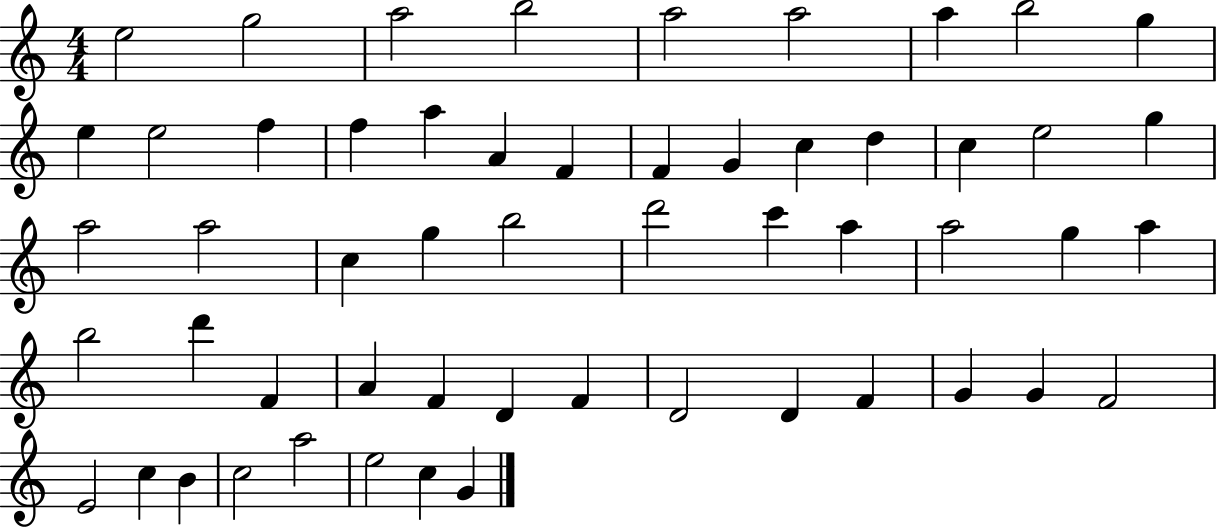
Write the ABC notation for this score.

X:1
T:
M:4/4
L:1/8
K:C
e4 g4 | a4 b4 | a4 a4 | a2 b4 g2 |
e2 e4 f2 | f2 a2 A2 F2 | F2 G2 c2 d2 | c2 e4 g2 |
a4 a4 | c2 g2 b4 | d'4 c'2 a2 | a4 g2 a2 |
b4 d'2 F2 | A2 F2 D2 F2 | D4 D2 F2 | G2 G2 F4 |
E4 c2 B2 | c4 a4 | e4 c2 G2 |]